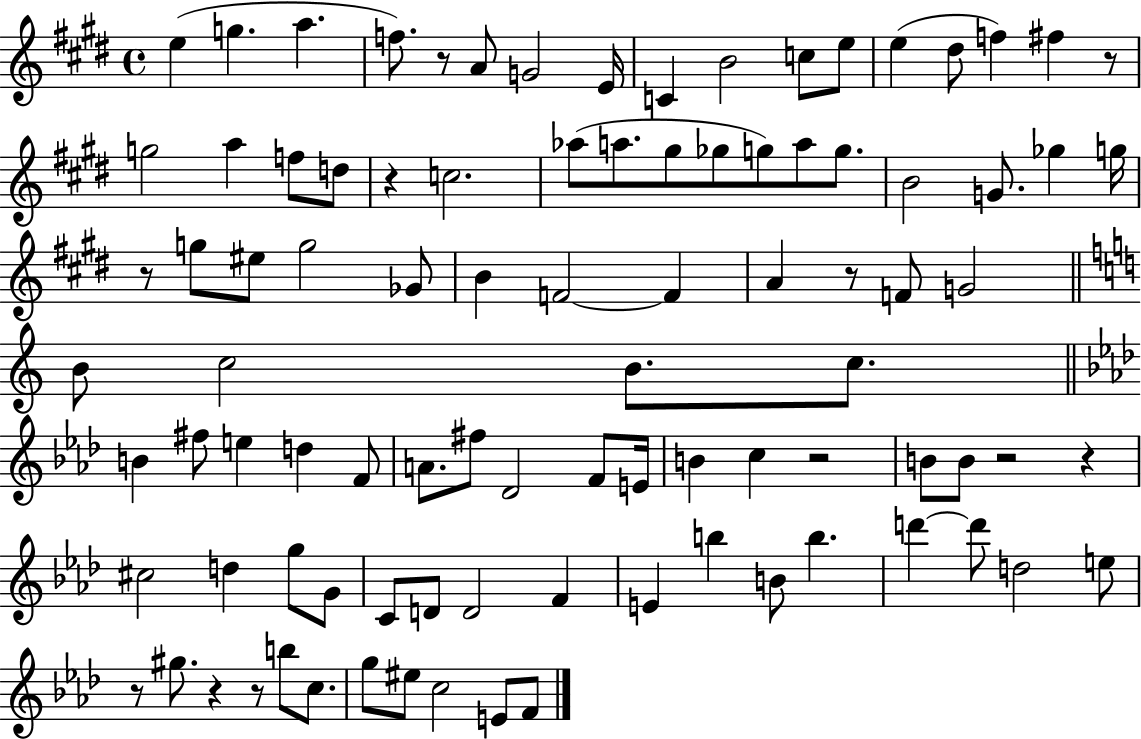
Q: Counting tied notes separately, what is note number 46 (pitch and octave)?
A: B4